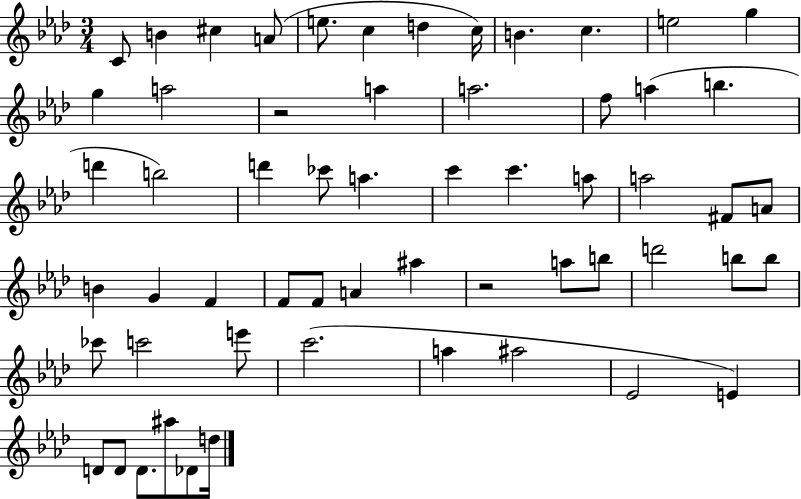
X:1
T:
M:3/4
L:1/8
K:Ab
C =B2 ^c2 (=A | =e3/2 c2 =d2 c/2) | =B3 c3 | =e4 g2 |
g2 =a4 | z4 =a2 | =a6 | f (=a2 =b3 |
=d'2 =b4) | =d'2 _c' =a3 | c'2 c'3 =a | =a4 ^F =A |
=B2 G2 F2 | F F =A2 ^a2 | z4 =a =b | =d'4 =b =b |
_c' =c'4 =e' | (c'6 | =a2 ^a4 | E4 =E2) |
=D =D =D3/2 ^a _D =d/2 |]